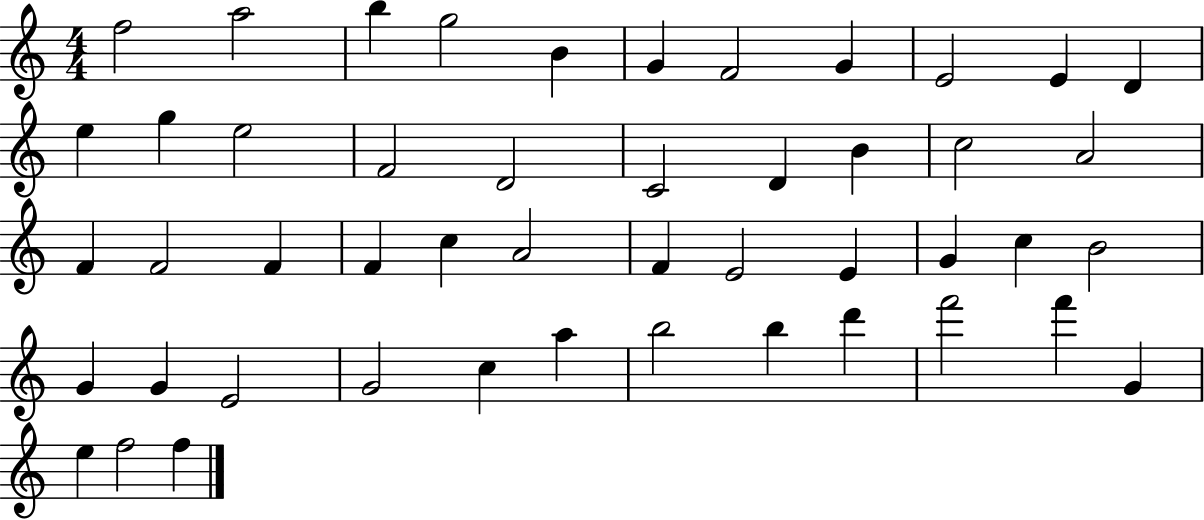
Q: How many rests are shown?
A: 0